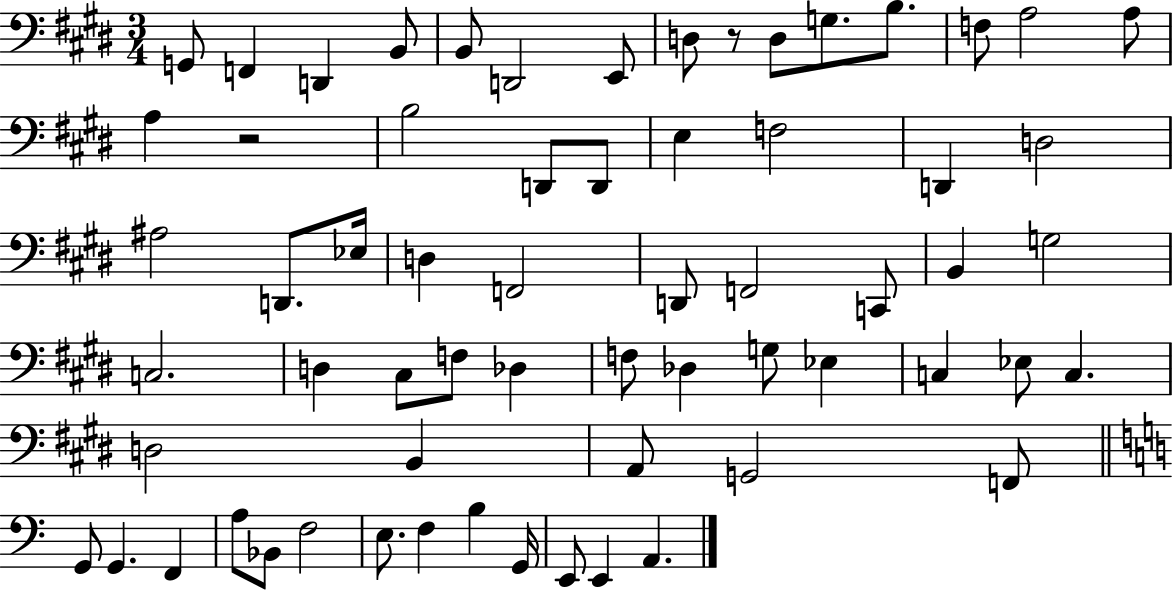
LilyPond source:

{
  \clef bass
  \numericTimeSignature
  \time 3/4
  \key e \major
  g,8 f,4 d,4 b,8 | b,8 d,2 e,8 | d8 r8 d8 g8. b8. | f8 a2 a8 | \break a4 r2 | b2 d,8 d,8 | e4 f2 | d,4 d2 | \break ais2 d,8. ees16 | d4 f,2 | d,8 f,2 c,8 | b,4 g2 | \break c2. | d4 cis8 f8 des4 | f8 des4 g8 ees4 | c4 ees8 c4. | \break d2 b,4 | a,8 g,2 f,8 | \bar "||" \break \key c \major g,8 g,4. f,4 | a8 bes,8 f2 | e8. f4 b4 g,16 | e,8 e,4 a,4. | \break \bar "|."
}